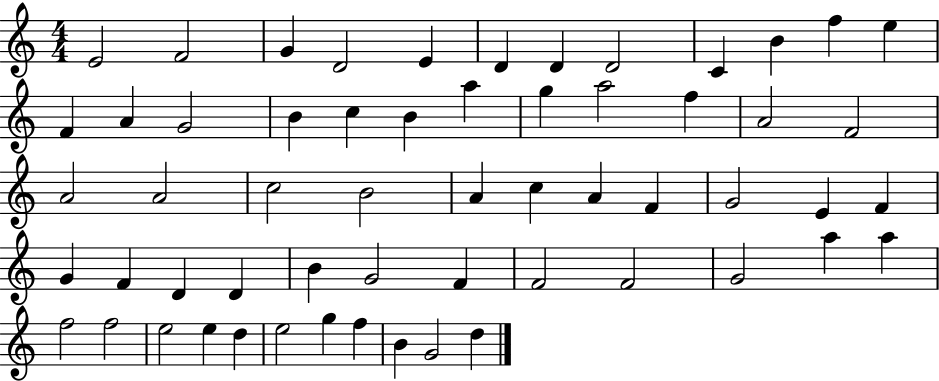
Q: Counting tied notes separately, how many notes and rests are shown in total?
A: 58